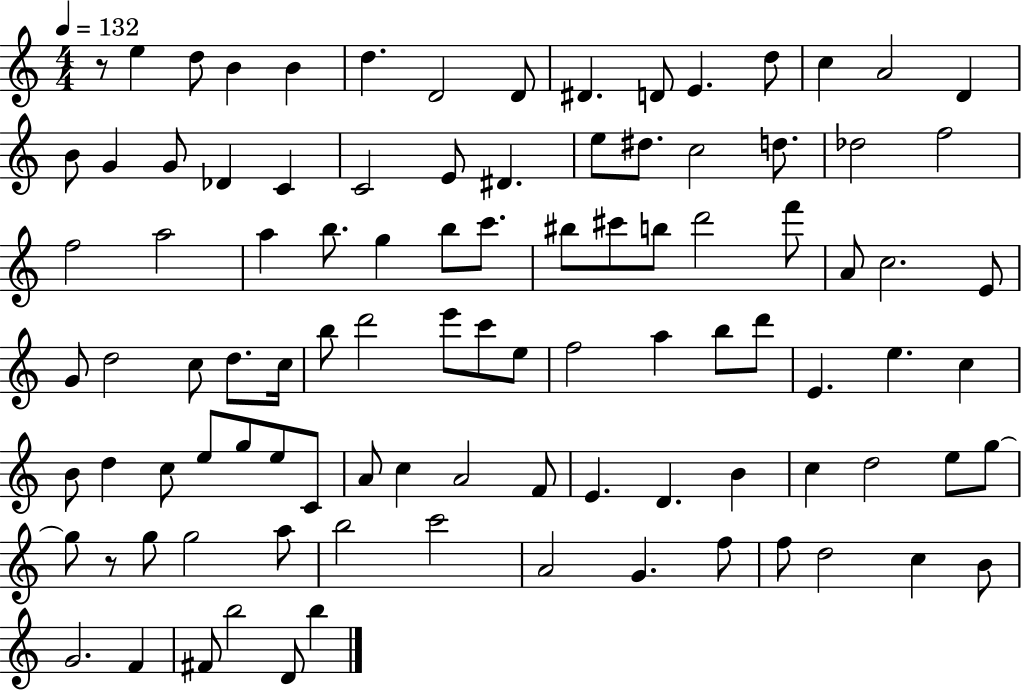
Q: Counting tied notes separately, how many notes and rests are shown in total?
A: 99